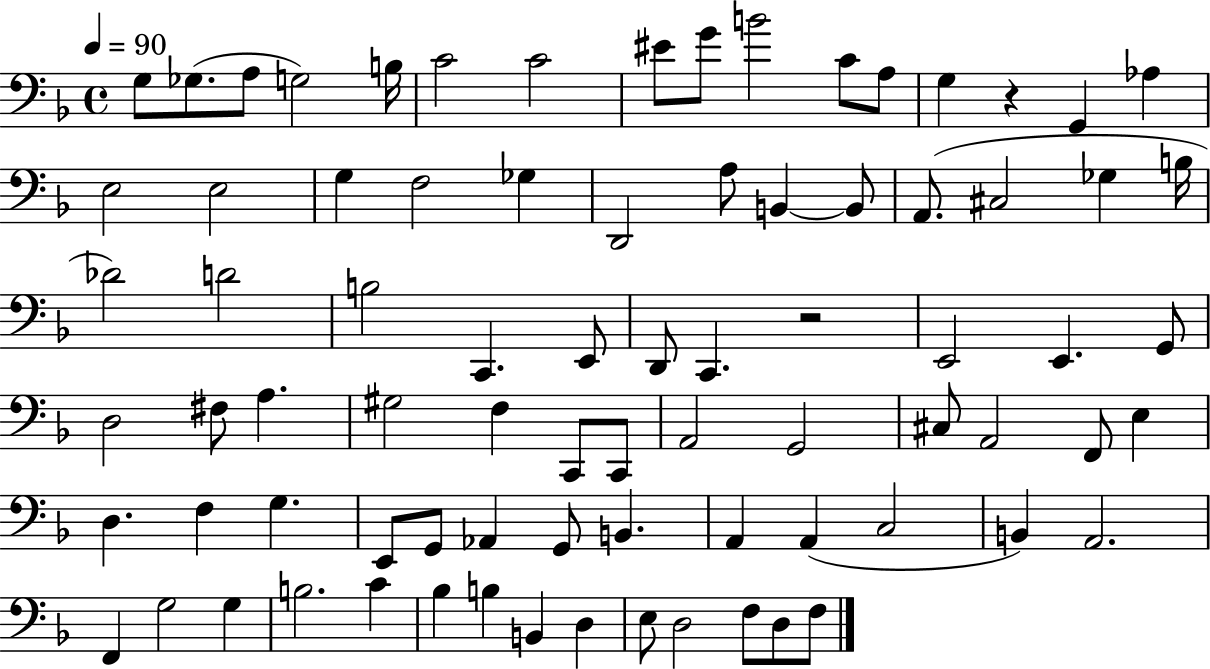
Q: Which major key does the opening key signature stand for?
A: F major